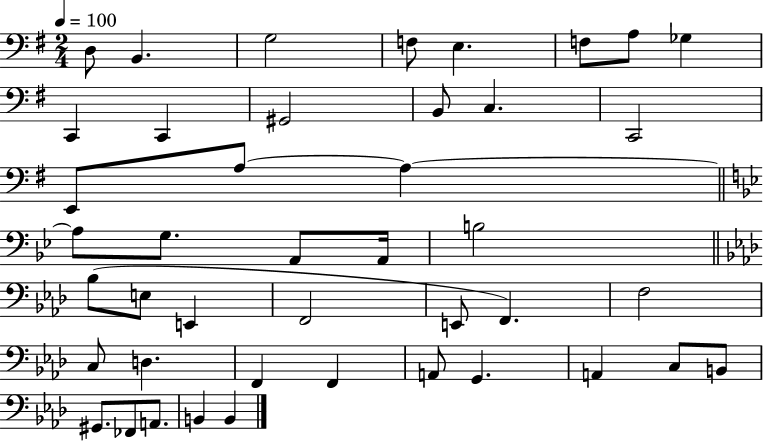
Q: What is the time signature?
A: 2/4